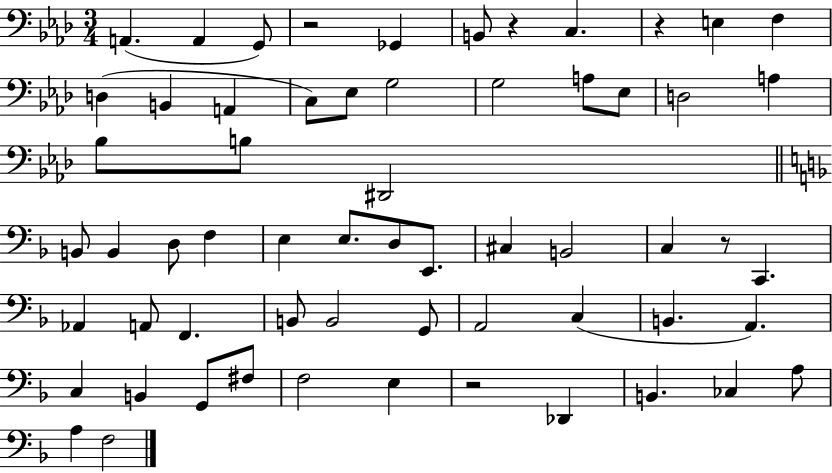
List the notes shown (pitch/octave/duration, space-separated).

A2/q. A2/q G2/e R/h Gb2/q B2/e R/q C3/q. R/q E3/q F3/q D3/q B2/q A2/q C3/e Eb3/e G3/h G3/h A3/e Eb3/e D3/h A3/q Bb3/e B3/e D#2/h B2/e B2/q D3/e F3/q E3/q E3/e. D3/e E2/e. C#3/q B2/h C3/q R/e C2/q. Ab2/q A2/e F2/q. B2/e B2/h G2/e A2/h C3/q B2/q. A2/q. C3/q B2/q G2/e F#3/e F3/h E3/q R/h Db2/q B2/q. Cb3/q A3/e A3/q F3/h